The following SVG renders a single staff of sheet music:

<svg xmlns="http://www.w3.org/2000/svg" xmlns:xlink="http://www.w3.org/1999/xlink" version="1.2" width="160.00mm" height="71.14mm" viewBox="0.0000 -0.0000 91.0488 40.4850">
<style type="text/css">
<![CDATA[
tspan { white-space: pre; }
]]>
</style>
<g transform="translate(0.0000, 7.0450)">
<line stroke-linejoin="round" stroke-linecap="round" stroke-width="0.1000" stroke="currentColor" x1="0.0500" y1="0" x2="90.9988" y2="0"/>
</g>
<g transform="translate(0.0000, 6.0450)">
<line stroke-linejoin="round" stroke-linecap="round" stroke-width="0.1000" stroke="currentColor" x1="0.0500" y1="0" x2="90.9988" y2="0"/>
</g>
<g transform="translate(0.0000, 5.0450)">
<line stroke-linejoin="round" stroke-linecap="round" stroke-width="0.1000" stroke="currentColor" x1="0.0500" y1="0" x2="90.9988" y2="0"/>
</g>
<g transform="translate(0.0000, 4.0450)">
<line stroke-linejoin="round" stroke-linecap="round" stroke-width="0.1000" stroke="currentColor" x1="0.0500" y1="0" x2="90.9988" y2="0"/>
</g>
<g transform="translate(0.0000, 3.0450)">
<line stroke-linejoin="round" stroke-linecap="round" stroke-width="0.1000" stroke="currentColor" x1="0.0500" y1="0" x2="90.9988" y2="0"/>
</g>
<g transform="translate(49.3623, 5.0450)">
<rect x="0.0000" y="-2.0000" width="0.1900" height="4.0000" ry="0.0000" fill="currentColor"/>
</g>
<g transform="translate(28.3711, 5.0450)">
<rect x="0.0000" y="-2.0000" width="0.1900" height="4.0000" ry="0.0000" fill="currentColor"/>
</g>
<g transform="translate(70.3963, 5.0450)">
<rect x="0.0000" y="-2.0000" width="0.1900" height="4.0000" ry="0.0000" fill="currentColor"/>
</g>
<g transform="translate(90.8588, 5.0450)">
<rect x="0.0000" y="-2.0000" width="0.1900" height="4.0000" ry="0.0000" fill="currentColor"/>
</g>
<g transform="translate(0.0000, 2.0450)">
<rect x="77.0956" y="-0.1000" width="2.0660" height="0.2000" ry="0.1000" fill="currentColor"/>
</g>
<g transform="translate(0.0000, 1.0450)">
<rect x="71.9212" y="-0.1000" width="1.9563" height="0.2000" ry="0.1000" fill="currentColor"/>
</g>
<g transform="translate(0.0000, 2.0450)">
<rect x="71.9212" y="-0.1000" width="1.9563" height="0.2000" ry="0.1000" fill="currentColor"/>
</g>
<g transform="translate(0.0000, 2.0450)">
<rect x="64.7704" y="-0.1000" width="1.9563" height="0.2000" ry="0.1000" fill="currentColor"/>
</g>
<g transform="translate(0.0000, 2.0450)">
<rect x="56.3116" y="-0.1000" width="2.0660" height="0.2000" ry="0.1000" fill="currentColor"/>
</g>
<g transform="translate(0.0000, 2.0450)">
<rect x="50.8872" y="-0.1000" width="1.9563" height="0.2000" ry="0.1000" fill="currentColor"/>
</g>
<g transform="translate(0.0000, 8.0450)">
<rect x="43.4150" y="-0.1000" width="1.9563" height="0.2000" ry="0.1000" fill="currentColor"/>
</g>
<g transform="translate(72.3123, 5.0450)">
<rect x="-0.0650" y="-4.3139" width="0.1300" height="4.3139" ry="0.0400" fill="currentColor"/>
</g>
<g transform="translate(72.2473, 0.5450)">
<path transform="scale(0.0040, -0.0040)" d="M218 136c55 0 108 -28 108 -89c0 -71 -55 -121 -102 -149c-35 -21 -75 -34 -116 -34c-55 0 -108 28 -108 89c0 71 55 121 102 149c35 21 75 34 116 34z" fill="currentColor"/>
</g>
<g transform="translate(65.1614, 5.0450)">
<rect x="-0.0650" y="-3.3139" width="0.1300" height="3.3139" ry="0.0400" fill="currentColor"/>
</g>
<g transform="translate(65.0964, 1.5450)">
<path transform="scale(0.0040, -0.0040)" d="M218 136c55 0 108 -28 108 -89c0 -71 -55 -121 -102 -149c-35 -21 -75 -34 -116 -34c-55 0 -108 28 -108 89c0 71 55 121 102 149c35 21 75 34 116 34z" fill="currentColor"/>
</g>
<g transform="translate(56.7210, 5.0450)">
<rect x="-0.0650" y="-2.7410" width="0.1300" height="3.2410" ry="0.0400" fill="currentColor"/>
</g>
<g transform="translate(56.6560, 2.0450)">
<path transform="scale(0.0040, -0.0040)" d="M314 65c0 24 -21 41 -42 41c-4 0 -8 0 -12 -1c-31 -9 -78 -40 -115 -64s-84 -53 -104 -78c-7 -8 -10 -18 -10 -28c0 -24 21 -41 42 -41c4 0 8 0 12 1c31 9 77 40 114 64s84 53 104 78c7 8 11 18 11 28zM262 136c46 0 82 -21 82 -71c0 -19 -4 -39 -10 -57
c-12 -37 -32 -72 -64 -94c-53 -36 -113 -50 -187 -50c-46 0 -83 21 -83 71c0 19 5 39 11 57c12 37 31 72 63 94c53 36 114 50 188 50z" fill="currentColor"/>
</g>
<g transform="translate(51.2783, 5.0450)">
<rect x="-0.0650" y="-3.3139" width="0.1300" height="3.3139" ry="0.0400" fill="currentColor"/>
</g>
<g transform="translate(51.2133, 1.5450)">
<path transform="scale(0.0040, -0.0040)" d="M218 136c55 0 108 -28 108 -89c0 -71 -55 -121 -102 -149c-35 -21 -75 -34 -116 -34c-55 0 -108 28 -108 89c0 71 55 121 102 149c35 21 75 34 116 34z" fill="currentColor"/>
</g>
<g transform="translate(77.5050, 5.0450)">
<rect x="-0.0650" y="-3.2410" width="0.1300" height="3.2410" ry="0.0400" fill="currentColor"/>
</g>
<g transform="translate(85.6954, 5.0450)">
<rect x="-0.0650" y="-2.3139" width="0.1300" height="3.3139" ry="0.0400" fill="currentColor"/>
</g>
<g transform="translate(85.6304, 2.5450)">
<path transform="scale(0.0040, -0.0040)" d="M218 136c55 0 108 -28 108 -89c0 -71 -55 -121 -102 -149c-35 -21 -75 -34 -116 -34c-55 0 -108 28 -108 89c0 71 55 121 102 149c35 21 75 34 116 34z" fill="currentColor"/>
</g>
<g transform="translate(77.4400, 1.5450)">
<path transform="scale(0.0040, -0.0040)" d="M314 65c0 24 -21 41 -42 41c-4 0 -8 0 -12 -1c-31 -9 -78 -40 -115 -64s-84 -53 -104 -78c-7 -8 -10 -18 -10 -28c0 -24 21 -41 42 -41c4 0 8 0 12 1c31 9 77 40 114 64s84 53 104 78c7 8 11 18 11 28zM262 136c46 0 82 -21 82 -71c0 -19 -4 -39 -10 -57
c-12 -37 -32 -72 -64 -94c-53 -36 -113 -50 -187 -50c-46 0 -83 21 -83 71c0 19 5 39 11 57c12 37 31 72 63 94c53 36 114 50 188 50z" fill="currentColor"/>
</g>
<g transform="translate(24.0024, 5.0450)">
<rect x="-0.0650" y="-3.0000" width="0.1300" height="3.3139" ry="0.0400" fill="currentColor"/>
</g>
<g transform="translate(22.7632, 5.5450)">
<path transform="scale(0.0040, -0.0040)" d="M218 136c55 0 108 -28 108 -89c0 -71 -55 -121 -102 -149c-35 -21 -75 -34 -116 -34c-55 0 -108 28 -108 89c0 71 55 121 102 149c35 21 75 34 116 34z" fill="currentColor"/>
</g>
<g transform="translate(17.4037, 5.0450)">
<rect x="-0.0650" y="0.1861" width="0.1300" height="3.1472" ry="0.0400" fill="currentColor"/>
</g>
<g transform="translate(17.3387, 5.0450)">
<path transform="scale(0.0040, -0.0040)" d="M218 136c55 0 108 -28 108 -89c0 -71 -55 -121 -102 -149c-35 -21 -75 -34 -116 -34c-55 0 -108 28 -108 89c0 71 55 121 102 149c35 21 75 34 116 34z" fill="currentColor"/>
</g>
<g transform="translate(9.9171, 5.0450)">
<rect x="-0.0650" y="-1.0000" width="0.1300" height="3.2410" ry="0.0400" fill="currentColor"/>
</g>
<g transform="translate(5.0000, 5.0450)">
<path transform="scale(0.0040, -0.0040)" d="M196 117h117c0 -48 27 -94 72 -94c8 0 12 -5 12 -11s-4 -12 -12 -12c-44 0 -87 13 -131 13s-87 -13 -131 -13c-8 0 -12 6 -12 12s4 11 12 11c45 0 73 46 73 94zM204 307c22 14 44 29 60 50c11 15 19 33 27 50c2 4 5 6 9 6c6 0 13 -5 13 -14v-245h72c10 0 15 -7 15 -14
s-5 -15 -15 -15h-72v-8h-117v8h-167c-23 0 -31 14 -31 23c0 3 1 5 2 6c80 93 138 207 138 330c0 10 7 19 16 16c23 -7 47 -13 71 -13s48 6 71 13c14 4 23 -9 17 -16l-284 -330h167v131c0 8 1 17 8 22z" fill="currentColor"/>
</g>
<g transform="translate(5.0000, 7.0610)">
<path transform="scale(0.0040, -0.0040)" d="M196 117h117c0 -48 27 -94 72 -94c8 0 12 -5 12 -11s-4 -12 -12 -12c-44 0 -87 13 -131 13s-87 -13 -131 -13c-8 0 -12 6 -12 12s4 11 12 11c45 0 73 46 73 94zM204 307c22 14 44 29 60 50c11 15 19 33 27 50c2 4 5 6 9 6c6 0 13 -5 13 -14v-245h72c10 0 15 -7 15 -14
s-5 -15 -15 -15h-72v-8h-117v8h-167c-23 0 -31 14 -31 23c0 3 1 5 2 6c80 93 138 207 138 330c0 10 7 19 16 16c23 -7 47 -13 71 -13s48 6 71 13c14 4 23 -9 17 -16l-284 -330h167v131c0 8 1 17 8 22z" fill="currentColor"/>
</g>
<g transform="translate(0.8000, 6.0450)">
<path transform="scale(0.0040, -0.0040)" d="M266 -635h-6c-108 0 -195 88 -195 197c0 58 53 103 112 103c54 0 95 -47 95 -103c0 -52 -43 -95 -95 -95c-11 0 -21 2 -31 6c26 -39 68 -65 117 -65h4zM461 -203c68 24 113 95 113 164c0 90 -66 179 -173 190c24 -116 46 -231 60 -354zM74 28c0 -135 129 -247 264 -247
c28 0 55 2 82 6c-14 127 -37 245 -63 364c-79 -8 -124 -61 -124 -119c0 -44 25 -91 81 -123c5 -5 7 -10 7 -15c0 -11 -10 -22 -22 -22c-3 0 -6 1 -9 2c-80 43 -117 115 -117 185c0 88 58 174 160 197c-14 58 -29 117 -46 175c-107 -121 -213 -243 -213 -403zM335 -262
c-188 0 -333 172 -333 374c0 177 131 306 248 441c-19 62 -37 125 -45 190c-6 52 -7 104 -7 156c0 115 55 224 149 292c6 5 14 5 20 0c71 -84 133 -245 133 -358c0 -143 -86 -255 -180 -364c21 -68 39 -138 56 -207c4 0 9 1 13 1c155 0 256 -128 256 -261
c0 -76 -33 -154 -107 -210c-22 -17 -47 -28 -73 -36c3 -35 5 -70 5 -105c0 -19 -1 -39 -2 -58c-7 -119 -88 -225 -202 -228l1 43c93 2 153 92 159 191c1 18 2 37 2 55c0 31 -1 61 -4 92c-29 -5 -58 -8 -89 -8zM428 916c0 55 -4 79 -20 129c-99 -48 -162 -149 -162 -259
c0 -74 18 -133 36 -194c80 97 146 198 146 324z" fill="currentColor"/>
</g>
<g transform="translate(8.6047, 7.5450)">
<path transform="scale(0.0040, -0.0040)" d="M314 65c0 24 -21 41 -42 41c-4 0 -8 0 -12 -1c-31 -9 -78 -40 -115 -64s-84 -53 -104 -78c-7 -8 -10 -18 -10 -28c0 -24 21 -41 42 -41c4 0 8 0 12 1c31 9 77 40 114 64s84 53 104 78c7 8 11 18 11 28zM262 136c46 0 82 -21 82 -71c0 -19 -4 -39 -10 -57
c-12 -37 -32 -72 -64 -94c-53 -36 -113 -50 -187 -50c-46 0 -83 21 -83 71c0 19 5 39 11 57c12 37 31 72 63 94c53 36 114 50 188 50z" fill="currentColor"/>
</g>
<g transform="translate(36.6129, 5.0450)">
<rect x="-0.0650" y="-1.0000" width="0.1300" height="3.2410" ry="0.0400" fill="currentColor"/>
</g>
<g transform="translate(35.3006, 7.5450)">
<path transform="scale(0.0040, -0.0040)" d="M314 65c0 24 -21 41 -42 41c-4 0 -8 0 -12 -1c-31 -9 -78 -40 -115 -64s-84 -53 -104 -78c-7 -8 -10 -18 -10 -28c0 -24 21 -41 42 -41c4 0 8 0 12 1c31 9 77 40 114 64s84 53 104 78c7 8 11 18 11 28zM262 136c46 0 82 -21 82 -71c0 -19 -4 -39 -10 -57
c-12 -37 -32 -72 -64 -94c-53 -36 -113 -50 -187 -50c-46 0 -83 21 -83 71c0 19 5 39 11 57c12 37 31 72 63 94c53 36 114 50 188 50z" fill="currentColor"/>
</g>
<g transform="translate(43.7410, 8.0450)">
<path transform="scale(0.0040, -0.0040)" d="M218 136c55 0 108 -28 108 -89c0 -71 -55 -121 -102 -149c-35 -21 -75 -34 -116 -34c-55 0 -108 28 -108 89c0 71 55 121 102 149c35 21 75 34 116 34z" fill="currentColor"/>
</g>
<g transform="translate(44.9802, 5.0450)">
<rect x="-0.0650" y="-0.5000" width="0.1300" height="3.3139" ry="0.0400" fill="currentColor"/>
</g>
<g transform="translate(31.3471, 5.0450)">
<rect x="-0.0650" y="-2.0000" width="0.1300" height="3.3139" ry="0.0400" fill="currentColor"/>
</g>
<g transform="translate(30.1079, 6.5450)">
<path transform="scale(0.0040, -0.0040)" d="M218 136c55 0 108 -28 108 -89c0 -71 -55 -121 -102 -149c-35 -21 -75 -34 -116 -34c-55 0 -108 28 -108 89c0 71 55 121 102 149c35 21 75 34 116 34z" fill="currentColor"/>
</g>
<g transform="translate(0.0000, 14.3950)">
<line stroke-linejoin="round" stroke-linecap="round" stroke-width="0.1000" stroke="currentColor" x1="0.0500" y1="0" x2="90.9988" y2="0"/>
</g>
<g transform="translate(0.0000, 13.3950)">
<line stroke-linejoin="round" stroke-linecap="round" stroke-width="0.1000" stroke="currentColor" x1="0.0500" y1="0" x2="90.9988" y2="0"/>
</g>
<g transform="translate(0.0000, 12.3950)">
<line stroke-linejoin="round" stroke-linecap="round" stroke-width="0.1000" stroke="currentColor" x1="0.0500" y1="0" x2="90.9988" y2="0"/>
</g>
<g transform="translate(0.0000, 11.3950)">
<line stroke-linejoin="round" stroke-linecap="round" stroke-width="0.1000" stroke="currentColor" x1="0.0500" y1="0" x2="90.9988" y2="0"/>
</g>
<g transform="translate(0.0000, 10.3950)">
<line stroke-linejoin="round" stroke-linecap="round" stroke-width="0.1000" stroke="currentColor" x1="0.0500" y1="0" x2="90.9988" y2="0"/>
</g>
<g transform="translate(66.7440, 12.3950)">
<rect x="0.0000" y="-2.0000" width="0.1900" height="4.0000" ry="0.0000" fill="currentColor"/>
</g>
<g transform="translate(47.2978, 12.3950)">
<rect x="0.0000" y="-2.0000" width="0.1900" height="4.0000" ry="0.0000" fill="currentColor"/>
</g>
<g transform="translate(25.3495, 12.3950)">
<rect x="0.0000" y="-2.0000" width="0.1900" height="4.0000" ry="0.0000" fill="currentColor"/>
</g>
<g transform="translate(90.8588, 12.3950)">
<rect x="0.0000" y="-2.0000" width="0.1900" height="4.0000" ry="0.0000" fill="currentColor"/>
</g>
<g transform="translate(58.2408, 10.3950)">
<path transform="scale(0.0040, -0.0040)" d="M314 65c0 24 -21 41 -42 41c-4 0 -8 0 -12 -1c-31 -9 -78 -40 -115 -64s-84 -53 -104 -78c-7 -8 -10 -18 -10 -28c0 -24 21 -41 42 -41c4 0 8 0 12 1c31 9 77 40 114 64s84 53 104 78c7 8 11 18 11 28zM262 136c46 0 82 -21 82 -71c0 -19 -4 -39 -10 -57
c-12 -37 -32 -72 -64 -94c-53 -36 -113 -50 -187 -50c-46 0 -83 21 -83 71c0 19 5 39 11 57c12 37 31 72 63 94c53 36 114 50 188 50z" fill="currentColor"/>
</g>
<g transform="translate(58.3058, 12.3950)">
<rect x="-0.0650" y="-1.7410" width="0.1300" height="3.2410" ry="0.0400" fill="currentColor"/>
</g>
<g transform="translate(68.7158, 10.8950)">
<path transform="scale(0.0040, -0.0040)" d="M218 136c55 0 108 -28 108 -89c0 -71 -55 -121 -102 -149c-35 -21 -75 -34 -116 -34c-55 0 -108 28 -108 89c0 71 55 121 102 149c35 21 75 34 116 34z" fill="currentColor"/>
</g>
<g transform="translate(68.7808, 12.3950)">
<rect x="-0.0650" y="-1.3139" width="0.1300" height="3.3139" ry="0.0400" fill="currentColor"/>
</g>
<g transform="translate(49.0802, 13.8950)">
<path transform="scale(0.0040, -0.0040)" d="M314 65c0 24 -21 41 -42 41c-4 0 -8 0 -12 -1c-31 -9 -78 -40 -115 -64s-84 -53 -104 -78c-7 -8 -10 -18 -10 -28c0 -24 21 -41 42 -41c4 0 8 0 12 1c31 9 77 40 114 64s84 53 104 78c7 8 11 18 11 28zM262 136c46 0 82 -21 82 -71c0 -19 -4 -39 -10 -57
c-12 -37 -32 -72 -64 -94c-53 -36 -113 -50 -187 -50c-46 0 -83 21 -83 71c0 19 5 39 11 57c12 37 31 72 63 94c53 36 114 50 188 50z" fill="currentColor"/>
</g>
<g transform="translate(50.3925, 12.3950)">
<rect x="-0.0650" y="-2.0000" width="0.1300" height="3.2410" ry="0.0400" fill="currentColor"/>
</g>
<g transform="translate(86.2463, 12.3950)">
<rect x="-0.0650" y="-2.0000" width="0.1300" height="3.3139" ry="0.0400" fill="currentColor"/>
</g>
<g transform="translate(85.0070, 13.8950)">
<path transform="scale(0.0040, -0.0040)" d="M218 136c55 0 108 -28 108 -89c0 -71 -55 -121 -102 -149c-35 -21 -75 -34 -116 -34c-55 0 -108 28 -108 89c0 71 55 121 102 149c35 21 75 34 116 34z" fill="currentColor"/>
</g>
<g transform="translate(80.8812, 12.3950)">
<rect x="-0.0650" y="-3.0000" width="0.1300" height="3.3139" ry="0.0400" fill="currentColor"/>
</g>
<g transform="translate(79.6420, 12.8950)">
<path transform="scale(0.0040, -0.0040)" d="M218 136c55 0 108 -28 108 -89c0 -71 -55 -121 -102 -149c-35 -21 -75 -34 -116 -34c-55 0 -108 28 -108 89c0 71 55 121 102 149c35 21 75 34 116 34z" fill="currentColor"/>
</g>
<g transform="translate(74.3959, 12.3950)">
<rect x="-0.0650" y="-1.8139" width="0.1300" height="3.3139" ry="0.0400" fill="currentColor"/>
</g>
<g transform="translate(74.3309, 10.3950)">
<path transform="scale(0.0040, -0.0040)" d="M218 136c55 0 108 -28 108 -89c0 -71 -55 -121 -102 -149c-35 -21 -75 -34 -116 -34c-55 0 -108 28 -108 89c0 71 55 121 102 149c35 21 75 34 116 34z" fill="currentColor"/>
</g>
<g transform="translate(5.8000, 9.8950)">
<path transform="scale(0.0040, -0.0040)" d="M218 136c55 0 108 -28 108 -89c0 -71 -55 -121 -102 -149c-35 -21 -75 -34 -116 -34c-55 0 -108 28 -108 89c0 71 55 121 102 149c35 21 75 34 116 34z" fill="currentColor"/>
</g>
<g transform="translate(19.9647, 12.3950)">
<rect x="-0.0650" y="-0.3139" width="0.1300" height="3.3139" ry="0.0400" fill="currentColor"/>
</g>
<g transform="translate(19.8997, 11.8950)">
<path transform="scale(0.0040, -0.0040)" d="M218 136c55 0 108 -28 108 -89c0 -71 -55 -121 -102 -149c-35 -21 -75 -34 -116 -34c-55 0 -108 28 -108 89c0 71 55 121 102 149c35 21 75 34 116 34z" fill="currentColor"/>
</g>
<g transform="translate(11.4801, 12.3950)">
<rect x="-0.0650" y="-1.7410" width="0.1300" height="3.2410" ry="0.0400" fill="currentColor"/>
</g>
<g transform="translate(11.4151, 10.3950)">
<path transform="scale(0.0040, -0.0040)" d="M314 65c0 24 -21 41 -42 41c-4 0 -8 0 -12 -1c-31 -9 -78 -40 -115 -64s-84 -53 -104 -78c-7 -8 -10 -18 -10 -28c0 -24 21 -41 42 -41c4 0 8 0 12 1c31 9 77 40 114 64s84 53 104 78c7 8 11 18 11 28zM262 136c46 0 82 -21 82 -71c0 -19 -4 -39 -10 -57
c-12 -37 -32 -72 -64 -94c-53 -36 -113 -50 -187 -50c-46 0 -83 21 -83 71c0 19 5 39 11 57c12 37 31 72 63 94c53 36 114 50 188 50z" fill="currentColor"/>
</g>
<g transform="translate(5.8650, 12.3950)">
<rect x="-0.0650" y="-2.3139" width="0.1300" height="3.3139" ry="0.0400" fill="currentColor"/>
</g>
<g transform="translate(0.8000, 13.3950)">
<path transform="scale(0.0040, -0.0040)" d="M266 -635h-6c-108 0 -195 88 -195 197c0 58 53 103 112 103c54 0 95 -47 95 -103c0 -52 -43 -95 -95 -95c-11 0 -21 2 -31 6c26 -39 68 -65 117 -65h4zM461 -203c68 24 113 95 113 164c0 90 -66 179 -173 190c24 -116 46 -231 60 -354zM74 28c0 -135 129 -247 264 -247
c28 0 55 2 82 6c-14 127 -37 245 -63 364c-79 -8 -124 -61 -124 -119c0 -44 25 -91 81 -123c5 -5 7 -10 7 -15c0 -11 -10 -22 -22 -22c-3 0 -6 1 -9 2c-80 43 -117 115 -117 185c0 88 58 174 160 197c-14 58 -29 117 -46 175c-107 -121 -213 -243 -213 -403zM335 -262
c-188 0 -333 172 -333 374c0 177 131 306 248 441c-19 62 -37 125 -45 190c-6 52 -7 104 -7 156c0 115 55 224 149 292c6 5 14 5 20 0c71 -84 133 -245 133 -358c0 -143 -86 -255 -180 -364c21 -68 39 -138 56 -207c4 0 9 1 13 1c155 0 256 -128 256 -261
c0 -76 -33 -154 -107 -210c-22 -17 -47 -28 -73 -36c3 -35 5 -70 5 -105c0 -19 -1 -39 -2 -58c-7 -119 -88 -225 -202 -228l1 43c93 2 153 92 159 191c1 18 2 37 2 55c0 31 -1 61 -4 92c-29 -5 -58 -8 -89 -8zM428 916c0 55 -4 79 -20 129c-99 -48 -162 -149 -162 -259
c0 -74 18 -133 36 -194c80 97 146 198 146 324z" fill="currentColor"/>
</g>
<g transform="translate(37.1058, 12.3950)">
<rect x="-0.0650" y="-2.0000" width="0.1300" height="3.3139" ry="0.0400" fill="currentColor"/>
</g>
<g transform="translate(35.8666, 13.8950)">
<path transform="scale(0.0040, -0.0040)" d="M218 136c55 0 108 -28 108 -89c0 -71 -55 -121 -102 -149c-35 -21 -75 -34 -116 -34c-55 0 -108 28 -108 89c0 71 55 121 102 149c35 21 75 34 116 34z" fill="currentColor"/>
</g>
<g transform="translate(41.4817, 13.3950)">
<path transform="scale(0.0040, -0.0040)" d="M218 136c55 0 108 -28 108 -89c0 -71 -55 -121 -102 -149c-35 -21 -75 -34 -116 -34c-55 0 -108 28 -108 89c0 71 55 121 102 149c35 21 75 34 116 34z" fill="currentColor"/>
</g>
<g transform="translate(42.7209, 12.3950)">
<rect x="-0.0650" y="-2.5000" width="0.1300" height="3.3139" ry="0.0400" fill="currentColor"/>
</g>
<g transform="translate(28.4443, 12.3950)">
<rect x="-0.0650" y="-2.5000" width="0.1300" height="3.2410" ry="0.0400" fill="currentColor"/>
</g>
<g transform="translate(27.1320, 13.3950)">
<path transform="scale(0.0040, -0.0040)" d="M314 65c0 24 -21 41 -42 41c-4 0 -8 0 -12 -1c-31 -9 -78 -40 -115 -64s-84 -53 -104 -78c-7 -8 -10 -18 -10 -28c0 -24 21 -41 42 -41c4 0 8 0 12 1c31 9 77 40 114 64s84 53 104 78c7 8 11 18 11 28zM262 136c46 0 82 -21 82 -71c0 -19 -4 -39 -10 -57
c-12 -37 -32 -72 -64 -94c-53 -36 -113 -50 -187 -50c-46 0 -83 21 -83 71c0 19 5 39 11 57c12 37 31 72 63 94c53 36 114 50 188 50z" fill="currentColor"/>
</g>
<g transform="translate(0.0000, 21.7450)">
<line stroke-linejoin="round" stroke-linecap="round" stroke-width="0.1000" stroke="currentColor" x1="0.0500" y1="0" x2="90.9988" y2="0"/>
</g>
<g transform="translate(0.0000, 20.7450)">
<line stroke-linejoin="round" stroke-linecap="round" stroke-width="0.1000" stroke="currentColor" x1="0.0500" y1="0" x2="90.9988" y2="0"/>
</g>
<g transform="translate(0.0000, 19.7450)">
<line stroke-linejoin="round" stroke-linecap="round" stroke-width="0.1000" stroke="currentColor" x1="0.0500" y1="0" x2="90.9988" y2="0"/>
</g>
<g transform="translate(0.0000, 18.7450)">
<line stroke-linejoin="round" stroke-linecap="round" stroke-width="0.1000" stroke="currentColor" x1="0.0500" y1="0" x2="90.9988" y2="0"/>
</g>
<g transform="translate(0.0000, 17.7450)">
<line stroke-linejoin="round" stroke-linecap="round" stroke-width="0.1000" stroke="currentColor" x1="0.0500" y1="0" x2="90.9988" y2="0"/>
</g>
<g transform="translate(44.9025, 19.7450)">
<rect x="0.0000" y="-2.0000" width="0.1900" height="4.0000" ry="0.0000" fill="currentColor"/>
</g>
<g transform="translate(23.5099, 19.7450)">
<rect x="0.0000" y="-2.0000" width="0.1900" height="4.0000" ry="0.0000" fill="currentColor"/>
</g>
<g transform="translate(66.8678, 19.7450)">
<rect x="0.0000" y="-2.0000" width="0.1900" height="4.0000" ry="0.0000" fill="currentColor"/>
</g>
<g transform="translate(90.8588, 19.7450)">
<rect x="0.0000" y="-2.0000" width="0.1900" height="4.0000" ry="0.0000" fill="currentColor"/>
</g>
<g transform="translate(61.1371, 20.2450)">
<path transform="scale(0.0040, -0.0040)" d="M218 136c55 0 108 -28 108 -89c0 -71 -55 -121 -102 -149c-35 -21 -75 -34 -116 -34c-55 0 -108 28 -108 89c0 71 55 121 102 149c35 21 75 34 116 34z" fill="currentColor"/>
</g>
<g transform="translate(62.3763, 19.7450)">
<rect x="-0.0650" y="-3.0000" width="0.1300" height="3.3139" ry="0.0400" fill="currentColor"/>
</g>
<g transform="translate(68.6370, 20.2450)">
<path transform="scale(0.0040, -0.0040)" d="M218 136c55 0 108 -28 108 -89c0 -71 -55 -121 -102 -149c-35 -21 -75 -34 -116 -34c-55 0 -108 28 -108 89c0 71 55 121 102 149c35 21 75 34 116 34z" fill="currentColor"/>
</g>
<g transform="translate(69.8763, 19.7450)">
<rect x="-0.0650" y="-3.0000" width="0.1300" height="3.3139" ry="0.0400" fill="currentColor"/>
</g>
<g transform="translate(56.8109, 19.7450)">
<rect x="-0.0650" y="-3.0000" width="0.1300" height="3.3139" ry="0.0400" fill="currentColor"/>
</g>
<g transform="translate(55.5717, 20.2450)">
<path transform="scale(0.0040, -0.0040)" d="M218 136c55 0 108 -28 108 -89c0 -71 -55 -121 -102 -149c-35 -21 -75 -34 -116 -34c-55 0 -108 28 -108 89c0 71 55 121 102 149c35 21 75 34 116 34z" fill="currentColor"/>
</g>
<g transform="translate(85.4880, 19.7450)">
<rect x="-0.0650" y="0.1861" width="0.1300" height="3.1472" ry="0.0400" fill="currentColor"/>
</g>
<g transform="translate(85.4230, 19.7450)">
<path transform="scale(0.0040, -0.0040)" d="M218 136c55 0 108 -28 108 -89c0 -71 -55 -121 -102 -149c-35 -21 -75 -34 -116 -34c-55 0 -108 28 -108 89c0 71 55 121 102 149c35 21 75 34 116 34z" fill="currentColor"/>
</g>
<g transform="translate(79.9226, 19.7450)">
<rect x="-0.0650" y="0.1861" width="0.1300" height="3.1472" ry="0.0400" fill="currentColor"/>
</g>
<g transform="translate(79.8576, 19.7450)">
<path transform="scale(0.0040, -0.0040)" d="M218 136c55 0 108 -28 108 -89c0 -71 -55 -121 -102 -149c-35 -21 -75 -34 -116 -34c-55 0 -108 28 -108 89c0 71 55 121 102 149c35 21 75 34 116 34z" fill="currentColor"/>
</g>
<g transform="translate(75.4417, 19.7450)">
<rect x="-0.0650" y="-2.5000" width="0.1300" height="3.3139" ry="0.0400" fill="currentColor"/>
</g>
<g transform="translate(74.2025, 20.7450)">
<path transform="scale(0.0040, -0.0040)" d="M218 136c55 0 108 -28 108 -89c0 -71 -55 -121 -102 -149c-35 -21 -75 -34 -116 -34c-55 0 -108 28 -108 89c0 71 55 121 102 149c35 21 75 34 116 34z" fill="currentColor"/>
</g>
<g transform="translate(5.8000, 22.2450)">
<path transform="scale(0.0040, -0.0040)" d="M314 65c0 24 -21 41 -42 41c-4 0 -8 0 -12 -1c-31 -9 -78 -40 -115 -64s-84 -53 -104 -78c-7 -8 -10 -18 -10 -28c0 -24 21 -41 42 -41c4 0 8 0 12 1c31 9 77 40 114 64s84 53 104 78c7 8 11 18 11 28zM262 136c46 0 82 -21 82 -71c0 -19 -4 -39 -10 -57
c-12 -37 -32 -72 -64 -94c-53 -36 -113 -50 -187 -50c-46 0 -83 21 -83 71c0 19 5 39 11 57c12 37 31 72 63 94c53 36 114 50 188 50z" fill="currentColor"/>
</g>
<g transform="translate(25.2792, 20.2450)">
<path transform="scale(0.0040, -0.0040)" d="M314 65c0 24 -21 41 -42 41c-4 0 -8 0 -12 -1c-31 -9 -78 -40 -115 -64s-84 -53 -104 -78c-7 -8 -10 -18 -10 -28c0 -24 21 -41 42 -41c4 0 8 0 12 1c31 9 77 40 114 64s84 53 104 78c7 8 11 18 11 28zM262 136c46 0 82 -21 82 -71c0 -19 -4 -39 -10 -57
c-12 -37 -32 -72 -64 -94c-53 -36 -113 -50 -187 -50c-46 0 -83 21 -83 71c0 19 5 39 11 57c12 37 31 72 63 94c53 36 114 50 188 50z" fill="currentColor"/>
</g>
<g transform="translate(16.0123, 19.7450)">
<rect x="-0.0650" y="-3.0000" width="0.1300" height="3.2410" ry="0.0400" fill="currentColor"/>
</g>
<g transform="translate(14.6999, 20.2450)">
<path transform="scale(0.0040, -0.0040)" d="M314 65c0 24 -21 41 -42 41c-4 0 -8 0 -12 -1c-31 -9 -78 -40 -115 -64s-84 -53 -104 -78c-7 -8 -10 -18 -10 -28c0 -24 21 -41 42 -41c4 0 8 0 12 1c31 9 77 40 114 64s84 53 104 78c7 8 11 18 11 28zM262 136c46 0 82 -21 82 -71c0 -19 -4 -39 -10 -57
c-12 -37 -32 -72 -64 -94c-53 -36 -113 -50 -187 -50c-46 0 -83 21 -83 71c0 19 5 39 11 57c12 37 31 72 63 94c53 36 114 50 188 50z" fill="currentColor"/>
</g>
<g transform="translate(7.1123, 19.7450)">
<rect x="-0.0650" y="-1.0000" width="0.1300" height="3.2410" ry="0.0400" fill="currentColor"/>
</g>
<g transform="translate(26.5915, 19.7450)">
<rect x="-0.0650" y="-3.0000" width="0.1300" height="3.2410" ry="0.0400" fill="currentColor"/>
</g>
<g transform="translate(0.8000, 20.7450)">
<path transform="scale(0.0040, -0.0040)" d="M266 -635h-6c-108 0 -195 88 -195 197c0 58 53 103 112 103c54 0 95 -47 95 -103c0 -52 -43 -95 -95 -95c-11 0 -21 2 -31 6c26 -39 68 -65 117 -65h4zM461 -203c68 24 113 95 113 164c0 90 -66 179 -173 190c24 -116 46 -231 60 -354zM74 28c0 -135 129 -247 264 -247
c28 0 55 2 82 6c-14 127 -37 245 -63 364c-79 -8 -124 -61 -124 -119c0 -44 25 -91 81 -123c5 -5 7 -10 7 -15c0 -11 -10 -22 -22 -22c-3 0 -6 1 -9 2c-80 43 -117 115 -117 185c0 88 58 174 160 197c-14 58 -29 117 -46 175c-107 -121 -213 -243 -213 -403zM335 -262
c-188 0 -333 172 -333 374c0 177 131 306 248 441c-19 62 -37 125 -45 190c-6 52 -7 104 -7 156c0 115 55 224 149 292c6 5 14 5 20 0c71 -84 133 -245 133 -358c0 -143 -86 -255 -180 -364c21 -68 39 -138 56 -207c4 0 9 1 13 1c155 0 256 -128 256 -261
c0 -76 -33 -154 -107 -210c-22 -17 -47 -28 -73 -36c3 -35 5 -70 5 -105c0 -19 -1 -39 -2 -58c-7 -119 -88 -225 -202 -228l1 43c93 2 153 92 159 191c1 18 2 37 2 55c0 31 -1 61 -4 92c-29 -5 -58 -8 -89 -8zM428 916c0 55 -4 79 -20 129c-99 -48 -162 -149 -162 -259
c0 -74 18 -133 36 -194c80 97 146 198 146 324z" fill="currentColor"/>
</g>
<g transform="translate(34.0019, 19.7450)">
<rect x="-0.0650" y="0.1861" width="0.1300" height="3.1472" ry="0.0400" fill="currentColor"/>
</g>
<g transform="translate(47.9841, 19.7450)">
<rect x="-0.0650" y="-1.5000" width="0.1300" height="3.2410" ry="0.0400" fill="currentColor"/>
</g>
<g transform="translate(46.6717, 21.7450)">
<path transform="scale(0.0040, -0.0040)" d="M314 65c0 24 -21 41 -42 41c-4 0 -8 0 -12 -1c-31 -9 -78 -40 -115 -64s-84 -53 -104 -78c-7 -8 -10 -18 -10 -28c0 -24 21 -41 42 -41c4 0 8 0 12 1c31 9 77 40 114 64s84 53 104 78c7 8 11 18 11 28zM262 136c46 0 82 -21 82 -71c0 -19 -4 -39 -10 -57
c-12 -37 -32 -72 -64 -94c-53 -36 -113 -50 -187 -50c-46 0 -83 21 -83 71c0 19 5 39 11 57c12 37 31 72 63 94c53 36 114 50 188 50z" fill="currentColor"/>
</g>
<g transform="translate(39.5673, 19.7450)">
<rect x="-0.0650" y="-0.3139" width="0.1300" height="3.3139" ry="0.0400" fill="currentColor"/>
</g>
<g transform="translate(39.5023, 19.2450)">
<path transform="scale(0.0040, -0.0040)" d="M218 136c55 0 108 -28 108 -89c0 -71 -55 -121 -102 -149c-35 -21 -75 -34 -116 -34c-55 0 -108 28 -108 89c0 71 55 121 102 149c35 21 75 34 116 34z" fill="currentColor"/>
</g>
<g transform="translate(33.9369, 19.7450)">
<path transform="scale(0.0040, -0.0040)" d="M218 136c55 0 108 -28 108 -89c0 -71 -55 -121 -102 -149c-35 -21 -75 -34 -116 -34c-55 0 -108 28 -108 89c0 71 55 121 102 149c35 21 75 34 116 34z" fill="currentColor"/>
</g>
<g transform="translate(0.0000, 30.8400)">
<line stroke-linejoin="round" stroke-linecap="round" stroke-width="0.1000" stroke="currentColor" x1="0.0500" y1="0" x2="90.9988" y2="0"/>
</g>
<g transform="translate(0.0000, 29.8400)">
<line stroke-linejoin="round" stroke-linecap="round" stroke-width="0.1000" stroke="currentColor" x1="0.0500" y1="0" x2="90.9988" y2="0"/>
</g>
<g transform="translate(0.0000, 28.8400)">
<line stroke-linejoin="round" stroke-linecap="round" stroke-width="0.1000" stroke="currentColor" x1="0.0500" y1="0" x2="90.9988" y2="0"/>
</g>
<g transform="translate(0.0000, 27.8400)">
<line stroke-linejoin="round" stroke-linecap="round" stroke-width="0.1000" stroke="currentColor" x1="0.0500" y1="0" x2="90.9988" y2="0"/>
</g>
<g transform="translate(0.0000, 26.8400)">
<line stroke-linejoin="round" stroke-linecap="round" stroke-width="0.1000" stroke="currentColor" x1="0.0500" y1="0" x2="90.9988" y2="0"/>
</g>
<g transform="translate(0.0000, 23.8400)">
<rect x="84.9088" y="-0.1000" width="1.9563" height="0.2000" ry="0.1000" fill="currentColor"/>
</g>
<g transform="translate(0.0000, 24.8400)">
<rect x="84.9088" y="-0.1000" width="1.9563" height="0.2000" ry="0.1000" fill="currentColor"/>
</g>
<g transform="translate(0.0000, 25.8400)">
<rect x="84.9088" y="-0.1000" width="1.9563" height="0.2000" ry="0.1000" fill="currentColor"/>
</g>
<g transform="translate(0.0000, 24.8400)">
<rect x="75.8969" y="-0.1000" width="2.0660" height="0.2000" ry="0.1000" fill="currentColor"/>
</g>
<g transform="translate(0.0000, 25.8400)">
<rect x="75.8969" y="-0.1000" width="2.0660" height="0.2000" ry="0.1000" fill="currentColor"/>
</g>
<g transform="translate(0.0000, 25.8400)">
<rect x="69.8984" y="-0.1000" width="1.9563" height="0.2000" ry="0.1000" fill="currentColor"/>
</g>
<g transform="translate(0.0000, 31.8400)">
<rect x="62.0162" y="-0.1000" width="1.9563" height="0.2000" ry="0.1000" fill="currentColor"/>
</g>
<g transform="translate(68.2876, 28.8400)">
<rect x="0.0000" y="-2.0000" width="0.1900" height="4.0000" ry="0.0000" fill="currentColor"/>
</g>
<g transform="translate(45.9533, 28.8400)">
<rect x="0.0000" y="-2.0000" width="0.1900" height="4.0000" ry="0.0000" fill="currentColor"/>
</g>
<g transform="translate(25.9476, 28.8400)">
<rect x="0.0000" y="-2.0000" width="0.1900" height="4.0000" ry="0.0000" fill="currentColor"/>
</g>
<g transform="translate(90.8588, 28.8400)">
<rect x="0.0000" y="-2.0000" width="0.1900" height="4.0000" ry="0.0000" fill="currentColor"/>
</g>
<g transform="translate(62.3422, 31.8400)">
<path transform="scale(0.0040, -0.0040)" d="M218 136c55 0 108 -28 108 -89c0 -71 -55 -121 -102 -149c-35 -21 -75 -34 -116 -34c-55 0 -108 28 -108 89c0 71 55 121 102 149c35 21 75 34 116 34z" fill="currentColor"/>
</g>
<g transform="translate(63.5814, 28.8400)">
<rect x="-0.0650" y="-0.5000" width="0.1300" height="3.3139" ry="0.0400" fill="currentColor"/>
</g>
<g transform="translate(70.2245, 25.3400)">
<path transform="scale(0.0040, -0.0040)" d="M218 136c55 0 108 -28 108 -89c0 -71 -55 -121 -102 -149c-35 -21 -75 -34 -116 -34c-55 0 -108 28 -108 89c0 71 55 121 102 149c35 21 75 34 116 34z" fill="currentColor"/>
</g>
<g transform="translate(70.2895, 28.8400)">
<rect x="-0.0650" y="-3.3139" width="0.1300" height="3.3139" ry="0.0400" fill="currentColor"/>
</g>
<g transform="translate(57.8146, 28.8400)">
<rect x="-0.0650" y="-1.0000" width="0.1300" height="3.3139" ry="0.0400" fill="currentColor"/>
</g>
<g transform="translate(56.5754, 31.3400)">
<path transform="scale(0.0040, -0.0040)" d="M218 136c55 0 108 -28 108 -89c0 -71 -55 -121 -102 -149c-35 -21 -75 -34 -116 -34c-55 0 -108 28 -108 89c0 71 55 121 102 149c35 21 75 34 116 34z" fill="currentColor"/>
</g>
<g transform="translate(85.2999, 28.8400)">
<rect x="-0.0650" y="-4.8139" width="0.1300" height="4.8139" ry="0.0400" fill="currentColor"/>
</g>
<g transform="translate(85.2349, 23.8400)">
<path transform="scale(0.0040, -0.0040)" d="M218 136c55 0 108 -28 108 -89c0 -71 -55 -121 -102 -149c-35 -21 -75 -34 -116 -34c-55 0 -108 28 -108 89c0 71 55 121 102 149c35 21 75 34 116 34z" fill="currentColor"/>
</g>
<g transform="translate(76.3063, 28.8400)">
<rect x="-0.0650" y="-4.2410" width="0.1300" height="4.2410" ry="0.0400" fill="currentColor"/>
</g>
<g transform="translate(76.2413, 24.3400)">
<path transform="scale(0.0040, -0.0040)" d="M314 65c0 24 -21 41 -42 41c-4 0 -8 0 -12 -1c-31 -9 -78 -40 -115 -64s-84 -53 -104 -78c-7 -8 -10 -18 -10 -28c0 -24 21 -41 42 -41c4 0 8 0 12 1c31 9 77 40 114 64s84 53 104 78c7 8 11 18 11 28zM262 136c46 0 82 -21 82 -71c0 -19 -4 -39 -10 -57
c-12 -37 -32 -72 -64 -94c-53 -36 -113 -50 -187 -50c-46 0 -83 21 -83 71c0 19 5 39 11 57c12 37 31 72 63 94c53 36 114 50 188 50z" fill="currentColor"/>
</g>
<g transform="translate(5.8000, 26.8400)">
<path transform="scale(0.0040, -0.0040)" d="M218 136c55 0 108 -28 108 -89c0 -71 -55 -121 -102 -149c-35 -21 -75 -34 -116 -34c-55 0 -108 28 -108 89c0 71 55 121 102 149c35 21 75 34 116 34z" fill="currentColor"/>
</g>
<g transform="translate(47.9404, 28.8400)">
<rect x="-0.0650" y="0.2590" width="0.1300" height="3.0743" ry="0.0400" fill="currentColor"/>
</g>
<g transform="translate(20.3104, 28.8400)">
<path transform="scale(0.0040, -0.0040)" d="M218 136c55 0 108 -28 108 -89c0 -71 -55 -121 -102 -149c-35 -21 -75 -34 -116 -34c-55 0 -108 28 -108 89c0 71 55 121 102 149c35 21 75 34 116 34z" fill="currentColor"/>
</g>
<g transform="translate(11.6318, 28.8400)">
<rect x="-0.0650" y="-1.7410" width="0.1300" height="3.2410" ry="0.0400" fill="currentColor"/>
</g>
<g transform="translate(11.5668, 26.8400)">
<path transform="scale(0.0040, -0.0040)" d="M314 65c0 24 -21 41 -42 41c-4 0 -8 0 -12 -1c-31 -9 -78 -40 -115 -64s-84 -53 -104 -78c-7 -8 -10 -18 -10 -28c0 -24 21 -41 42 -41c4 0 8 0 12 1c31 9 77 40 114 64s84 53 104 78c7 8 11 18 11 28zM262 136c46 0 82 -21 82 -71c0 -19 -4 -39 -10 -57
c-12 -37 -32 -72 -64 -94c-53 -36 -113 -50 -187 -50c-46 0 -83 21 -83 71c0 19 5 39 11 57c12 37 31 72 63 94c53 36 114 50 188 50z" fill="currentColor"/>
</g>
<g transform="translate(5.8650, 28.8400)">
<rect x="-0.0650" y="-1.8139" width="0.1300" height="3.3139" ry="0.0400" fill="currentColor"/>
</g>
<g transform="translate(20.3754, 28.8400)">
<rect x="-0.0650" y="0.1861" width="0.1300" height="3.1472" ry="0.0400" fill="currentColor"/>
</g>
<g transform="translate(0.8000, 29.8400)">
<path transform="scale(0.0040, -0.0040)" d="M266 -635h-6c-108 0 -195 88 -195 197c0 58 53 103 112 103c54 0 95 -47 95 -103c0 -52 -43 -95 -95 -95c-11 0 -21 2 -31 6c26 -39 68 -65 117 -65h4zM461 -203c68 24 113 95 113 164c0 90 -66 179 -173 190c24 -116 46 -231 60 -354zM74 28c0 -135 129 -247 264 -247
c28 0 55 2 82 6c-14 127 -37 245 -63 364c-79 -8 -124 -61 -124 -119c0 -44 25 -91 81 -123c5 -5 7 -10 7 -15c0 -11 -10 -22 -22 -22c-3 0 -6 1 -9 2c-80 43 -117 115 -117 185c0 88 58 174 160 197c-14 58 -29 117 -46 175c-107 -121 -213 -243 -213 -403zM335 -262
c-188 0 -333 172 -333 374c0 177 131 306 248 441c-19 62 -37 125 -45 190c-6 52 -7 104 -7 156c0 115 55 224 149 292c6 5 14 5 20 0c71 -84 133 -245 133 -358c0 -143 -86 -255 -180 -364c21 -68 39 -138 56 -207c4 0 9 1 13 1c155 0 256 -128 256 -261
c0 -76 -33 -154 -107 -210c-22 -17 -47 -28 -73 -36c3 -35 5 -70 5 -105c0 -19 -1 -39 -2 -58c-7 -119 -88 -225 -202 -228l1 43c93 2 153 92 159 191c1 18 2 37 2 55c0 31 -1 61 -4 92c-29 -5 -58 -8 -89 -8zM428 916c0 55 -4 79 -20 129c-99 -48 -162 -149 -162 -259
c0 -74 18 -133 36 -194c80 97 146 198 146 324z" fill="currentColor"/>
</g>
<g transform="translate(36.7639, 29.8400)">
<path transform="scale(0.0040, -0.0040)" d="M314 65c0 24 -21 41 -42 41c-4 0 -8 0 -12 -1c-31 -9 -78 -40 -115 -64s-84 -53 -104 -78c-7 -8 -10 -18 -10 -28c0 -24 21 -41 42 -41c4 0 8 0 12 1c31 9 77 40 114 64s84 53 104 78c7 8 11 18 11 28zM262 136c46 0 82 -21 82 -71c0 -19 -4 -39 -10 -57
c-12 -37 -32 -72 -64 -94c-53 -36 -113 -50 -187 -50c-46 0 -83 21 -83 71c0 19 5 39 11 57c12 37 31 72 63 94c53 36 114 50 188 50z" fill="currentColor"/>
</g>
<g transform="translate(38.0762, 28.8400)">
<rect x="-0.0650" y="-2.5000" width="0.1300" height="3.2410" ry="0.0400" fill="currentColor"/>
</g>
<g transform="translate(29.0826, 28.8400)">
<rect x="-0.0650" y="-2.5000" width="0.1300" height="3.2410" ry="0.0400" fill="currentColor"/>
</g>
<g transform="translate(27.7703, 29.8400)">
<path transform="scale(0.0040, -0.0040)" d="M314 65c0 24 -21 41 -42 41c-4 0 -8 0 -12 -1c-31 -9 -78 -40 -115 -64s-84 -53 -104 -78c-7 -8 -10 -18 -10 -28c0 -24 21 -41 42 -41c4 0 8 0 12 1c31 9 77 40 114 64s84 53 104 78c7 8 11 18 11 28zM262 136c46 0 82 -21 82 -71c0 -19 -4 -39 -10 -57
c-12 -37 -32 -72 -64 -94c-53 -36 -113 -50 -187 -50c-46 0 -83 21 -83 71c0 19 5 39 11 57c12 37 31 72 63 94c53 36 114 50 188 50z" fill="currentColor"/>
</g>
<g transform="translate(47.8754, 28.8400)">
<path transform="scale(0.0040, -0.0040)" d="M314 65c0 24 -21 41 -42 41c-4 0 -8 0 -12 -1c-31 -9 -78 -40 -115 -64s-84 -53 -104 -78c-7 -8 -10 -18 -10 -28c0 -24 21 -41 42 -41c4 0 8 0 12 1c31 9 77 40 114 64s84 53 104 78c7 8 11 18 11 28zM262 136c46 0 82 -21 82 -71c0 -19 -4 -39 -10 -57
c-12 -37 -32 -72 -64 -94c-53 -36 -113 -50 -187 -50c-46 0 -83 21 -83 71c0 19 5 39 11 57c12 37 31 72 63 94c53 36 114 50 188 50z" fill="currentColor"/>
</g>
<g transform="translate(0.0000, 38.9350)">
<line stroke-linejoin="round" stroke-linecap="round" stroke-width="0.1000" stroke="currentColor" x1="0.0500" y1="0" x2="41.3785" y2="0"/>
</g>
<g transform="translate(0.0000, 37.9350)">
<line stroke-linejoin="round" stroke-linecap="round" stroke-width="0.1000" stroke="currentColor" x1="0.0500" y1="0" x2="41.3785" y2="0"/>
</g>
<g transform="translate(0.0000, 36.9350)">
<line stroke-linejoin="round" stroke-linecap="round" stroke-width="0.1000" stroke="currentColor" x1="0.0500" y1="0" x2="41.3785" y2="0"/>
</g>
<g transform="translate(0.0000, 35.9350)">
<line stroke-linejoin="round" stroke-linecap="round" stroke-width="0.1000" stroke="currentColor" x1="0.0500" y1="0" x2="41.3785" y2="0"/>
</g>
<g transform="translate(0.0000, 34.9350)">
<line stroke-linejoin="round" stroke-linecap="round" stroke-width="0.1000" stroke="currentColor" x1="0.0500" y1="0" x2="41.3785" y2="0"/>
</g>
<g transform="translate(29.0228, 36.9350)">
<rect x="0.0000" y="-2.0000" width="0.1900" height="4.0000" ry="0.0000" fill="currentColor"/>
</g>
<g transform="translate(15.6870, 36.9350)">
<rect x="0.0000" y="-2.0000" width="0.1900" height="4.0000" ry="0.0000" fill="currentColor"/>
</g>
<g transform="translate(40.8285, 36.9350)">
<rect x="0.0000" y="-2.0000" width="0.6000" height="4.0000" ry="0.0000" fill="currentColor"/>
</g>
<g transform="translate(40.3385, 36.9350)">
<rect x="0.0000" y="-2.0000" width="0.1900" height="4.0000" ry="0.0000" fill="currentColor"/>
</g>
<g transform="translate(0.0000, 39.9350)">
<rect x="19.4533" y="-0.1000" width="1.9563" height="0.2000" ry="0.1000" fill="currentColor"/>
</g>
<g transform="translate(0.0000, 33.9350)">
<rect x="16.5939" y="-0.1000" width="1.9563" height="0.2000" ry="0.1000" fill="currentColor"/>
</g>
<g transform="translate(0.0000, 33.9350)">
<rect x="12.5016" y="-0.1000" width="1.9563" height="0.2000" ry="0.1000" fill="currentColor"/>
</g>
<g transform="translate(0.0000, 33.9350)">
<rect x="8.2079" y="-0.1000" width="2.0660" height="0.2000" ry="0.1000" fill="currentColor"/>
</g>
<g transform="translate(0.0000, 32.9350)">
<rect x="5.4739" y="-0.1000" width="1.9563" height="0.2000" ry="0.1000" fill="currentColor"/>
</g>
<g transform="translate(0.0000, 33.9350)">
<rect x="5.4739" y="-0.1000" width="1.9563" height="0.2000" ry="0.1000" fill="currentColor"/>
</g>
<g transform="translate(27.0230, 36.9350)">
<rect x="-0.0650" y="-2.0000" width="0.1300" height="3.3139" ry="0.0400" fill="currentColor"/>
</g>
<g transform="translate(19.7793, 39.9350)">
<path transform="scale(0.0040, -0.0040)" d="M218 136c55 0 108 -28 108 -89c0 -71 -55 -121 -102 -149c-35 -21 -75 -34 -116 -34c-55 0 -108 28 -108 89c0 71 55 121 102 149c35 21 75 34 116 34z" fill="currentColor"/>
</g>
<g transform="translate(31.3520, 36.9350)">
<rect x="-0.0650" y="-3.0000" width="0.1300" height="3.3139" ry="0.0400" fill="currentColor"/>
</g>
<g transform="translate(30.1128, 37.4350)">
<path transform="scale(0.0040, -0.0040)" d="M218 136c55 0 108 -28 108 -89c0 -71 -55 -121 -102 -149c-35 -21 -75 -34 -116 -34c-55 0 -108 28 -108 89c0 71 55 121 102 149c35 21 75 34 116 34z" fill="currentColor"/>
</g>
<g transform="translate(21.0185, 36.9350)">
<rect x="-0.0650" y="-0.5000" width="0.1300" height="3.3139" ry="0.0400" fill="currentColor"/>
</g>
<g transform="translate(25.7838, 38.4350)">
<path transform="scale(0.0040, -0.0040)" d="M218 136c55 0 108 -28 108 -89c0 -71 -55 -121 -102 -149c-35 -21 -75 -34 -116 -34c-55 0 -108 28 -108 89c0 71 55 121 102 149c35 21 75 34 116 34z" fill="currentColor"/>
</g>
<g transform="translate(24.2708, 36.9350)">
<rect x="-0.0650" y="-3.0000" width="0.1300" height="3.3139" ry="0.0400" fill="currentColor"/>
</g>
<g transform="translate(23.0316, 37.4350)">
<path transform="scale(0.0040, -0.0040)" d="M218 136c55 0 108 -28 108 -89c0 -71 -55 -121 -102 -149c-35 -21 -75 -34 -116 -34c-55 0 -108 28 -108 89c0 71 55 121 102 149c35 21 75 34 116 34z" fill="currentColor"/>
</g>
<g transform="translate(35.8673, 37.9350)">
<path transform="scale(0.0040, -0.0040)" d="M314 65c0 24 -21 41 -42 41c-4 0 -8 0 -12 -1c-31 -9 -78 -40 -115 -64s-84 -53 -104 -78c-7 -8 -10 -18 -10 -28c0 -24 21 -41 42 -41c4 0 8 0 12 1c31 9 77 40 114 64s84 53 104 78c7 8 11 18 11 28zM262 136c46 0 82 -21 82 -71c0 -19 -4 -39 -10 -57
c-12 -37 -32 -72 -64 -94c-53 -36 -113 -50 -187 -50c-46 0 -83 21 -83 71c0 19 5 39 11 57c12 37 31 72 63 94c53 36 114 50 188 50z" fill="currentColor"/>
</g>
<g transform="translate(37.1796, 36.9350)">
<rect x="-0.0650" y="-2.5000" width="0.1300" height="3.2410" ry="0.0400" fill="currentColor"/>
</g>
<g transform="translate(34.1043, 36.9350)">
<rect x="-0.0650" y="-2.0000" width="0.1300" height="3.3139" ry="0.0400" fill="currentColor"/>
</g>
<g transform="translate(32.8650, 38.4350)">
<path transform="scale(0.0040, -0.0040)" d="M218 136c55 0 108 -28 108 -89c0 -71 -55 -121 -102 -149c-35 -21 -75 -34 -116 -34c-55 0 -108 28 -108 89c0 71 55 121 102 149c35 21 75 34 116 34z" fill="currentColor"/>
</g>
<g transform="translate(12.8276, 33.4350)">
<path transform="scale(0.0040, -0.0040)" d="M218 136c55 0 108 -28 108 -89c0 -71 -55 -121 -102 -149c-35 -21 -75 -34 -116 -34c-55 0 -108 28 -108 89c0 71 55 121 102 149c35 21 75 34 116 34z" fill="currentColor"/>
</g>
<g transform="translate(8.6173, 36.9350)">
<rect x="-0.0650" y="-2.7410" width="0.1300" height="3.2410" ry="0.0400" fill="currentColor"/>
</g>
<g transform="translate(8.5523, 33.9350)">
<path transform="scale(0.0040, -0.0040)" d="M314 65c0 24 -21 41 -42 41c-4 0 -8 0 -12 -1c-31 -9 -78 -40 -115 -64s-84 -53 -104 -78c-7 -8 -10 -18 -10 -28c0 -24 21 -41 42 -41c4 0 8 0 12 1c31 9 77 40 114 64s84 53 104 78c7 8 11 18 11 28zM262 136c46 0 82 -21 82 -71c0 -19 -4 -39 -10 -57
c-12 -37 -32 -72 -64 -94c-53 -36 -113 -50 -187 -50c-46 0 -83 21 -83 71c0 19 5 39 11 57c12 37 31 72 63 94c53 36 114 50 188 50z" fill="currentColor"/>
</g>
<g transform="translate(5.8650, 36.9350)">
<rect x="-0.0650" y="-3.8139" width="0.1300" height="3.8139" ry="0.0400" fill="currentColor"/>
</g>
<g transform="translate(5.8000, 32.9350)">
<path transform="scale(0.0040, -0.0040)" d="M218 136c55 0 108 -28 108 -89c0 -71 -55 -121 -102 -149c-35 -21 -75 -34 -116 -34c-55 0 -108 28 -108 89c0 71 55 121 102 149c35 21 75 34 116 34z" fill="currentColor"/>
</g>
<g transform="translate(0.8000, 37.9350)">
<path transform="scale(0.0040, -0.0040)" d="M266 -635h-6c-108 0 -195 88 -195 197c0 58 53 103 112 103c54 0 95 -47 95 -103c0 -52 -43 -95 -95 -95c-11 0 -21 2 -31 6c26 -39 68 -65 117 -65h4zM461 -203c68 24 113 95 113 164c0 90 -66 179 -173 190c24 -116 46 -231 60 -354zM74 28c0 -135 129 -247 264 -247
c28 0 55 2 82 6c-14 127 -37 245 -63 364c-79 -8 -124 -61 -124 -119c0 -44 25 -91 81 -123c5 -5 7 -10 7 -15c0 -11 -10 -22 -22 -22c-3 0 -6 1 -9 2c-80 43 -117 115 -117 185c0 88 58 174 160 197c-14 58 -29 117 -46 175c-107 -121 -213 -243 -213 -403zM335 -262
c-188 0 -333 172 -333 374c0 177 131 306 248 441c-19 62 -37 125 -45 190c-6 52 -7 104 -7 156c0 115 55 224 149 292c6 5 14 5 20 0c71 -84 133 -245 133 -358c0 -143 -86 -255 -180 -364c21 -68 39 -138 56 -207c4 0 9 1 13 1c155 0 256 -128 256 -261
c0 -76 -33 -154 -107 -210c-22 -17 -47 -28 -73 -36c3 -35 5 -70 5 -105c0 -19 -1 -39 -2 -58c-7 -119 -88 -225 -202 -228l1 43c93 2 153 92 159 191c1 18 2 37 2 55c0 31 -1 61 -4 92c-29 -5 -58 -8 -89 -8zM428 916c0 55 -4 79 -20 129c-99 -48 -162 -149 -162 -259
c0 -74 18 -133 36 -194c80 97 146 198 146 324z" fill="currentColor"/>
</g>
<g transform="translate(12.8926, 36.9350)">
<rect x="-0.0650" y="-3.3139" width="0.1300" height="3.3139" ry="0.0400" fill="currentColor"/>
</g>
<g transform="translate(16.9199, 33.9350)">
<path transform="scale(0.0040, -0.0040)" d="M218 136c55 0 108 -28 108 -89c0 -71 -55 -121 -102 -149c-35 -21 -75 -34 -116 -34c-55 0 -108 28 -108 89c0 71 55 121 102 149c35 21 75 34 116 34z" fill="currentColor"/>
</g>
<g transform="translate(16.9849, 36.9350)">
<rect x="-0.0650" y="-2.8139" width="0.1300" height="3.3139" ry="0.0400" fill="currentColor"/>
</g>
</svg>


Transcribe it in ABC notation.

X:1
T:
M:4/4
L:1/8
K:C
D4 B2 A2 | F2 D4 C2 | b2 a4 b2 | d'2 b4 g2 |
g2 f4 c2 | G4 F2 G2 | F4 f4 | e2 f2 A2 F2 |
D4 A4 | A4 B2 c2 | E4 A2 A2 | A2 G2 B2 B2 |
f2 f4 B2 | G4 G4 | B4 D2 C2 | b2 d'4 e'2 |
c'2 a4 b2 | a2 C2 A2 F2 | A2 F2 G4 |]